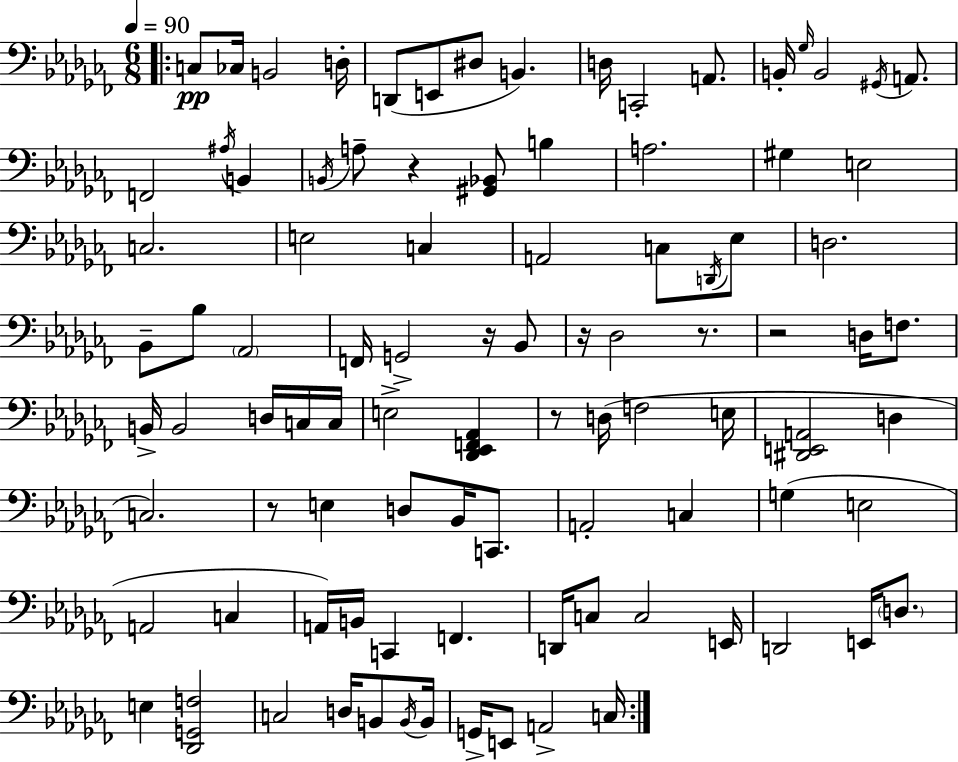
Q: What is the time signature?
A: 6/8